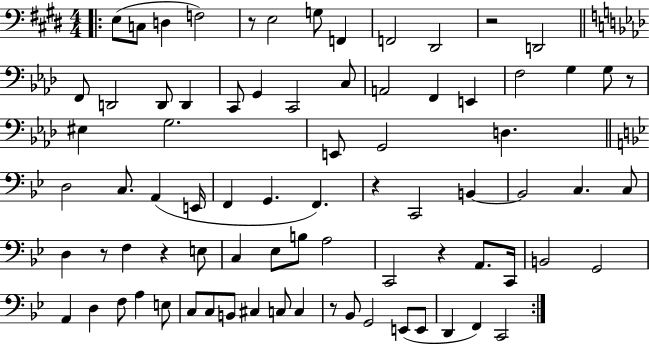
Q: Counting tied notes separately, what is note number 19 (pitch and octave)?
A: A2